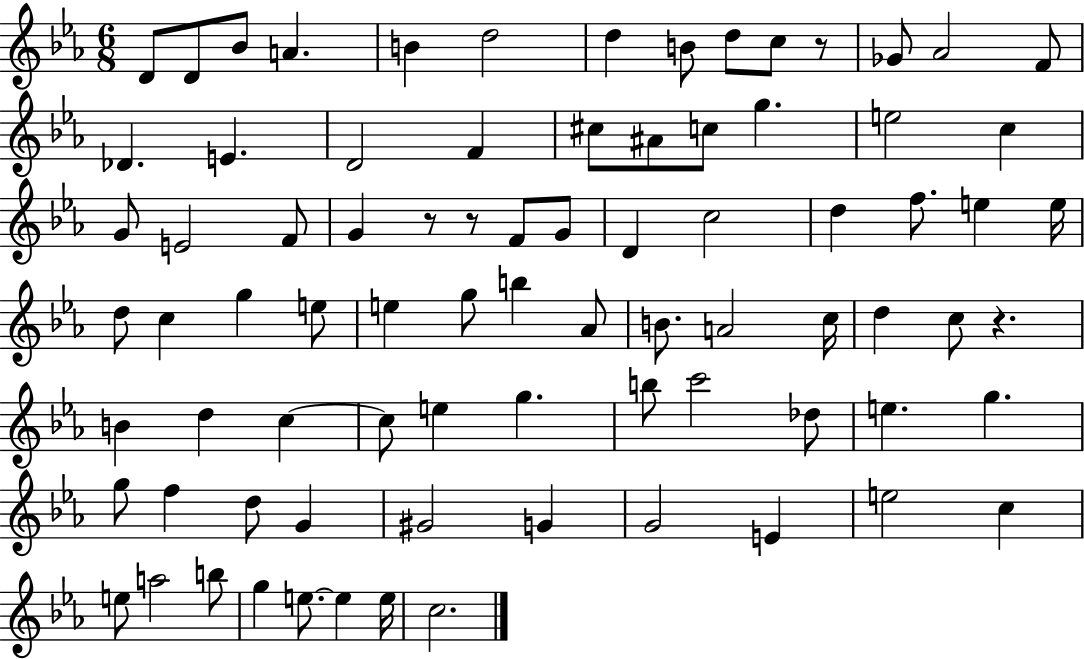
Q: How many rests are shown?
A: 4